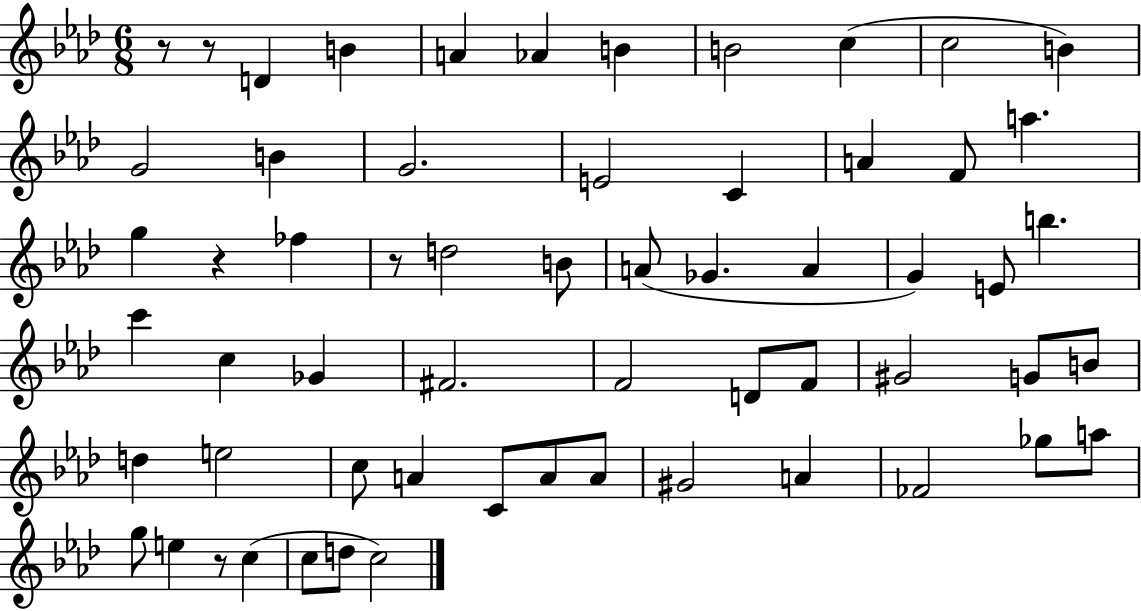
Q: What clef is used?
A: treble